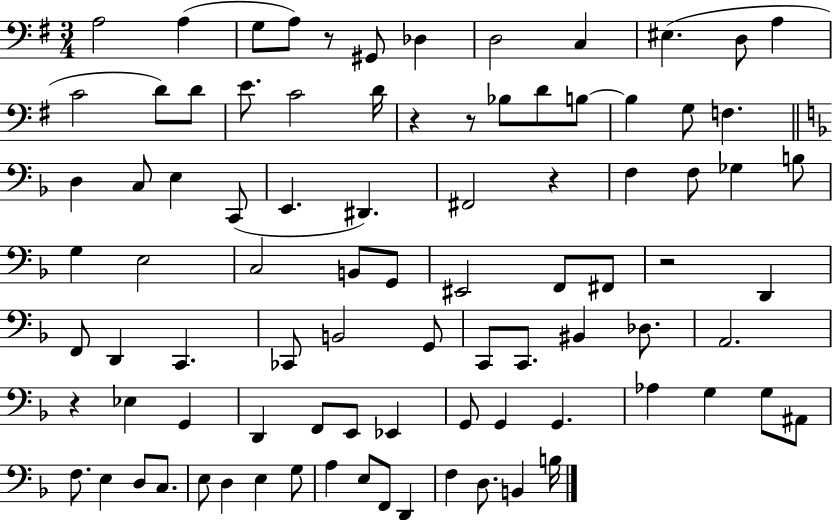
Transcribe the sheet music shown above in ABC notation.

X:1
T:
M:3/4
L:1/8
K:G clef=bass
A,4 (A,2 | G, A,) z ^G,, _D,2 | D,4 C,2 | (^E,3 D, A,2 |
C4 D) D | E3/2 C4 D/2 | z2 z _B, D =B,- | B,2 G, =F,3 ||
K:F clef=bass
D,2 C, E,2 (C,, | E,,3 ^D,,3) | ^F,,4 z2 | F,2 F, _G,2 =B, |
G,2 E,4 | C,4 =B,, G,, | ^E,,4 F,, ^F,, | z4 D,,2 |
F,, D,,2 C,,3 | _C,, =B,,4 G,, | C,, C,,3/2 ^B,,2 _D,3/2 | A,,6 |
z2 _E,2 G,,2 | D,,2 F,, E,, _E,,2 | G,, G,,2 G,,3 | _A,2 G,2 G, ^A,, |
F,3/2 E,2 D, C,3/2 | E, D,2 E,2 G, | A,2 E, F,, D,,2 | F,2 D,3/2 =B,,2 =B,/2 |]